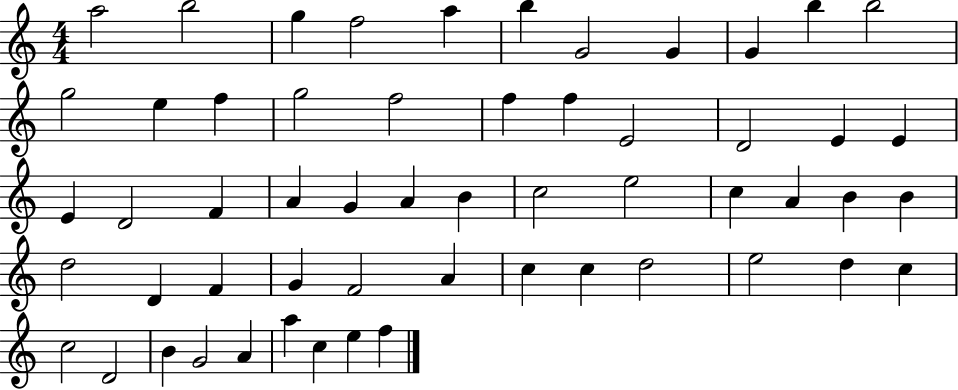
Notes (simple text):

A5/h B5/h G5/q F5/h A5/q B5/q G4/h G4/q G4/q B5/q B5/h G5/h E5/q F5/q G5/h F5/h F5/q F5/q E4/h D4/h E4/q E4/q E4/q D4/h F4/q A4/q G4/q A4/q B4/q C5/h E5/h C5/q A4/q B4/q B4/q D5/h D4/q F4/q G4/q F4/h A4/q C5/q C5/q D5/h E5/h D5/q C5/q C5/h D4/h B4/q G4/h A4/q A5/q C5/q E5/q F5/q